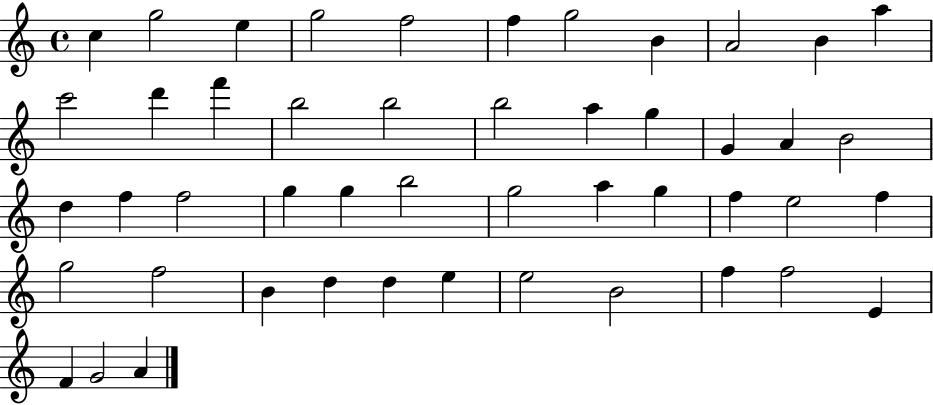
{
  \clef treble
  \time 4/4
  \defaultTimeSignature
  \key c \major
  c''4 g''2 e''4 | g''2 f''2 | f''4 g''2 b'4 | a'2 b'4 a''4 | \break c'''2 d'''4 f'''4 | b''2 b''2 | b''2 a''4 g''4 | g'4 a'4 b'2 | \break d''4 f''4 f''2 | g''4 g''4 b''2 | g''2 a''4 g''4 | f''4 e''2 f''4 | \break g''2 f''2 | b'4 d''4 d''4 e''4 | e''2 b'2 | f''4 f''2 e'4 | \break f'4 g'2 a'4 | \bar "|."
}